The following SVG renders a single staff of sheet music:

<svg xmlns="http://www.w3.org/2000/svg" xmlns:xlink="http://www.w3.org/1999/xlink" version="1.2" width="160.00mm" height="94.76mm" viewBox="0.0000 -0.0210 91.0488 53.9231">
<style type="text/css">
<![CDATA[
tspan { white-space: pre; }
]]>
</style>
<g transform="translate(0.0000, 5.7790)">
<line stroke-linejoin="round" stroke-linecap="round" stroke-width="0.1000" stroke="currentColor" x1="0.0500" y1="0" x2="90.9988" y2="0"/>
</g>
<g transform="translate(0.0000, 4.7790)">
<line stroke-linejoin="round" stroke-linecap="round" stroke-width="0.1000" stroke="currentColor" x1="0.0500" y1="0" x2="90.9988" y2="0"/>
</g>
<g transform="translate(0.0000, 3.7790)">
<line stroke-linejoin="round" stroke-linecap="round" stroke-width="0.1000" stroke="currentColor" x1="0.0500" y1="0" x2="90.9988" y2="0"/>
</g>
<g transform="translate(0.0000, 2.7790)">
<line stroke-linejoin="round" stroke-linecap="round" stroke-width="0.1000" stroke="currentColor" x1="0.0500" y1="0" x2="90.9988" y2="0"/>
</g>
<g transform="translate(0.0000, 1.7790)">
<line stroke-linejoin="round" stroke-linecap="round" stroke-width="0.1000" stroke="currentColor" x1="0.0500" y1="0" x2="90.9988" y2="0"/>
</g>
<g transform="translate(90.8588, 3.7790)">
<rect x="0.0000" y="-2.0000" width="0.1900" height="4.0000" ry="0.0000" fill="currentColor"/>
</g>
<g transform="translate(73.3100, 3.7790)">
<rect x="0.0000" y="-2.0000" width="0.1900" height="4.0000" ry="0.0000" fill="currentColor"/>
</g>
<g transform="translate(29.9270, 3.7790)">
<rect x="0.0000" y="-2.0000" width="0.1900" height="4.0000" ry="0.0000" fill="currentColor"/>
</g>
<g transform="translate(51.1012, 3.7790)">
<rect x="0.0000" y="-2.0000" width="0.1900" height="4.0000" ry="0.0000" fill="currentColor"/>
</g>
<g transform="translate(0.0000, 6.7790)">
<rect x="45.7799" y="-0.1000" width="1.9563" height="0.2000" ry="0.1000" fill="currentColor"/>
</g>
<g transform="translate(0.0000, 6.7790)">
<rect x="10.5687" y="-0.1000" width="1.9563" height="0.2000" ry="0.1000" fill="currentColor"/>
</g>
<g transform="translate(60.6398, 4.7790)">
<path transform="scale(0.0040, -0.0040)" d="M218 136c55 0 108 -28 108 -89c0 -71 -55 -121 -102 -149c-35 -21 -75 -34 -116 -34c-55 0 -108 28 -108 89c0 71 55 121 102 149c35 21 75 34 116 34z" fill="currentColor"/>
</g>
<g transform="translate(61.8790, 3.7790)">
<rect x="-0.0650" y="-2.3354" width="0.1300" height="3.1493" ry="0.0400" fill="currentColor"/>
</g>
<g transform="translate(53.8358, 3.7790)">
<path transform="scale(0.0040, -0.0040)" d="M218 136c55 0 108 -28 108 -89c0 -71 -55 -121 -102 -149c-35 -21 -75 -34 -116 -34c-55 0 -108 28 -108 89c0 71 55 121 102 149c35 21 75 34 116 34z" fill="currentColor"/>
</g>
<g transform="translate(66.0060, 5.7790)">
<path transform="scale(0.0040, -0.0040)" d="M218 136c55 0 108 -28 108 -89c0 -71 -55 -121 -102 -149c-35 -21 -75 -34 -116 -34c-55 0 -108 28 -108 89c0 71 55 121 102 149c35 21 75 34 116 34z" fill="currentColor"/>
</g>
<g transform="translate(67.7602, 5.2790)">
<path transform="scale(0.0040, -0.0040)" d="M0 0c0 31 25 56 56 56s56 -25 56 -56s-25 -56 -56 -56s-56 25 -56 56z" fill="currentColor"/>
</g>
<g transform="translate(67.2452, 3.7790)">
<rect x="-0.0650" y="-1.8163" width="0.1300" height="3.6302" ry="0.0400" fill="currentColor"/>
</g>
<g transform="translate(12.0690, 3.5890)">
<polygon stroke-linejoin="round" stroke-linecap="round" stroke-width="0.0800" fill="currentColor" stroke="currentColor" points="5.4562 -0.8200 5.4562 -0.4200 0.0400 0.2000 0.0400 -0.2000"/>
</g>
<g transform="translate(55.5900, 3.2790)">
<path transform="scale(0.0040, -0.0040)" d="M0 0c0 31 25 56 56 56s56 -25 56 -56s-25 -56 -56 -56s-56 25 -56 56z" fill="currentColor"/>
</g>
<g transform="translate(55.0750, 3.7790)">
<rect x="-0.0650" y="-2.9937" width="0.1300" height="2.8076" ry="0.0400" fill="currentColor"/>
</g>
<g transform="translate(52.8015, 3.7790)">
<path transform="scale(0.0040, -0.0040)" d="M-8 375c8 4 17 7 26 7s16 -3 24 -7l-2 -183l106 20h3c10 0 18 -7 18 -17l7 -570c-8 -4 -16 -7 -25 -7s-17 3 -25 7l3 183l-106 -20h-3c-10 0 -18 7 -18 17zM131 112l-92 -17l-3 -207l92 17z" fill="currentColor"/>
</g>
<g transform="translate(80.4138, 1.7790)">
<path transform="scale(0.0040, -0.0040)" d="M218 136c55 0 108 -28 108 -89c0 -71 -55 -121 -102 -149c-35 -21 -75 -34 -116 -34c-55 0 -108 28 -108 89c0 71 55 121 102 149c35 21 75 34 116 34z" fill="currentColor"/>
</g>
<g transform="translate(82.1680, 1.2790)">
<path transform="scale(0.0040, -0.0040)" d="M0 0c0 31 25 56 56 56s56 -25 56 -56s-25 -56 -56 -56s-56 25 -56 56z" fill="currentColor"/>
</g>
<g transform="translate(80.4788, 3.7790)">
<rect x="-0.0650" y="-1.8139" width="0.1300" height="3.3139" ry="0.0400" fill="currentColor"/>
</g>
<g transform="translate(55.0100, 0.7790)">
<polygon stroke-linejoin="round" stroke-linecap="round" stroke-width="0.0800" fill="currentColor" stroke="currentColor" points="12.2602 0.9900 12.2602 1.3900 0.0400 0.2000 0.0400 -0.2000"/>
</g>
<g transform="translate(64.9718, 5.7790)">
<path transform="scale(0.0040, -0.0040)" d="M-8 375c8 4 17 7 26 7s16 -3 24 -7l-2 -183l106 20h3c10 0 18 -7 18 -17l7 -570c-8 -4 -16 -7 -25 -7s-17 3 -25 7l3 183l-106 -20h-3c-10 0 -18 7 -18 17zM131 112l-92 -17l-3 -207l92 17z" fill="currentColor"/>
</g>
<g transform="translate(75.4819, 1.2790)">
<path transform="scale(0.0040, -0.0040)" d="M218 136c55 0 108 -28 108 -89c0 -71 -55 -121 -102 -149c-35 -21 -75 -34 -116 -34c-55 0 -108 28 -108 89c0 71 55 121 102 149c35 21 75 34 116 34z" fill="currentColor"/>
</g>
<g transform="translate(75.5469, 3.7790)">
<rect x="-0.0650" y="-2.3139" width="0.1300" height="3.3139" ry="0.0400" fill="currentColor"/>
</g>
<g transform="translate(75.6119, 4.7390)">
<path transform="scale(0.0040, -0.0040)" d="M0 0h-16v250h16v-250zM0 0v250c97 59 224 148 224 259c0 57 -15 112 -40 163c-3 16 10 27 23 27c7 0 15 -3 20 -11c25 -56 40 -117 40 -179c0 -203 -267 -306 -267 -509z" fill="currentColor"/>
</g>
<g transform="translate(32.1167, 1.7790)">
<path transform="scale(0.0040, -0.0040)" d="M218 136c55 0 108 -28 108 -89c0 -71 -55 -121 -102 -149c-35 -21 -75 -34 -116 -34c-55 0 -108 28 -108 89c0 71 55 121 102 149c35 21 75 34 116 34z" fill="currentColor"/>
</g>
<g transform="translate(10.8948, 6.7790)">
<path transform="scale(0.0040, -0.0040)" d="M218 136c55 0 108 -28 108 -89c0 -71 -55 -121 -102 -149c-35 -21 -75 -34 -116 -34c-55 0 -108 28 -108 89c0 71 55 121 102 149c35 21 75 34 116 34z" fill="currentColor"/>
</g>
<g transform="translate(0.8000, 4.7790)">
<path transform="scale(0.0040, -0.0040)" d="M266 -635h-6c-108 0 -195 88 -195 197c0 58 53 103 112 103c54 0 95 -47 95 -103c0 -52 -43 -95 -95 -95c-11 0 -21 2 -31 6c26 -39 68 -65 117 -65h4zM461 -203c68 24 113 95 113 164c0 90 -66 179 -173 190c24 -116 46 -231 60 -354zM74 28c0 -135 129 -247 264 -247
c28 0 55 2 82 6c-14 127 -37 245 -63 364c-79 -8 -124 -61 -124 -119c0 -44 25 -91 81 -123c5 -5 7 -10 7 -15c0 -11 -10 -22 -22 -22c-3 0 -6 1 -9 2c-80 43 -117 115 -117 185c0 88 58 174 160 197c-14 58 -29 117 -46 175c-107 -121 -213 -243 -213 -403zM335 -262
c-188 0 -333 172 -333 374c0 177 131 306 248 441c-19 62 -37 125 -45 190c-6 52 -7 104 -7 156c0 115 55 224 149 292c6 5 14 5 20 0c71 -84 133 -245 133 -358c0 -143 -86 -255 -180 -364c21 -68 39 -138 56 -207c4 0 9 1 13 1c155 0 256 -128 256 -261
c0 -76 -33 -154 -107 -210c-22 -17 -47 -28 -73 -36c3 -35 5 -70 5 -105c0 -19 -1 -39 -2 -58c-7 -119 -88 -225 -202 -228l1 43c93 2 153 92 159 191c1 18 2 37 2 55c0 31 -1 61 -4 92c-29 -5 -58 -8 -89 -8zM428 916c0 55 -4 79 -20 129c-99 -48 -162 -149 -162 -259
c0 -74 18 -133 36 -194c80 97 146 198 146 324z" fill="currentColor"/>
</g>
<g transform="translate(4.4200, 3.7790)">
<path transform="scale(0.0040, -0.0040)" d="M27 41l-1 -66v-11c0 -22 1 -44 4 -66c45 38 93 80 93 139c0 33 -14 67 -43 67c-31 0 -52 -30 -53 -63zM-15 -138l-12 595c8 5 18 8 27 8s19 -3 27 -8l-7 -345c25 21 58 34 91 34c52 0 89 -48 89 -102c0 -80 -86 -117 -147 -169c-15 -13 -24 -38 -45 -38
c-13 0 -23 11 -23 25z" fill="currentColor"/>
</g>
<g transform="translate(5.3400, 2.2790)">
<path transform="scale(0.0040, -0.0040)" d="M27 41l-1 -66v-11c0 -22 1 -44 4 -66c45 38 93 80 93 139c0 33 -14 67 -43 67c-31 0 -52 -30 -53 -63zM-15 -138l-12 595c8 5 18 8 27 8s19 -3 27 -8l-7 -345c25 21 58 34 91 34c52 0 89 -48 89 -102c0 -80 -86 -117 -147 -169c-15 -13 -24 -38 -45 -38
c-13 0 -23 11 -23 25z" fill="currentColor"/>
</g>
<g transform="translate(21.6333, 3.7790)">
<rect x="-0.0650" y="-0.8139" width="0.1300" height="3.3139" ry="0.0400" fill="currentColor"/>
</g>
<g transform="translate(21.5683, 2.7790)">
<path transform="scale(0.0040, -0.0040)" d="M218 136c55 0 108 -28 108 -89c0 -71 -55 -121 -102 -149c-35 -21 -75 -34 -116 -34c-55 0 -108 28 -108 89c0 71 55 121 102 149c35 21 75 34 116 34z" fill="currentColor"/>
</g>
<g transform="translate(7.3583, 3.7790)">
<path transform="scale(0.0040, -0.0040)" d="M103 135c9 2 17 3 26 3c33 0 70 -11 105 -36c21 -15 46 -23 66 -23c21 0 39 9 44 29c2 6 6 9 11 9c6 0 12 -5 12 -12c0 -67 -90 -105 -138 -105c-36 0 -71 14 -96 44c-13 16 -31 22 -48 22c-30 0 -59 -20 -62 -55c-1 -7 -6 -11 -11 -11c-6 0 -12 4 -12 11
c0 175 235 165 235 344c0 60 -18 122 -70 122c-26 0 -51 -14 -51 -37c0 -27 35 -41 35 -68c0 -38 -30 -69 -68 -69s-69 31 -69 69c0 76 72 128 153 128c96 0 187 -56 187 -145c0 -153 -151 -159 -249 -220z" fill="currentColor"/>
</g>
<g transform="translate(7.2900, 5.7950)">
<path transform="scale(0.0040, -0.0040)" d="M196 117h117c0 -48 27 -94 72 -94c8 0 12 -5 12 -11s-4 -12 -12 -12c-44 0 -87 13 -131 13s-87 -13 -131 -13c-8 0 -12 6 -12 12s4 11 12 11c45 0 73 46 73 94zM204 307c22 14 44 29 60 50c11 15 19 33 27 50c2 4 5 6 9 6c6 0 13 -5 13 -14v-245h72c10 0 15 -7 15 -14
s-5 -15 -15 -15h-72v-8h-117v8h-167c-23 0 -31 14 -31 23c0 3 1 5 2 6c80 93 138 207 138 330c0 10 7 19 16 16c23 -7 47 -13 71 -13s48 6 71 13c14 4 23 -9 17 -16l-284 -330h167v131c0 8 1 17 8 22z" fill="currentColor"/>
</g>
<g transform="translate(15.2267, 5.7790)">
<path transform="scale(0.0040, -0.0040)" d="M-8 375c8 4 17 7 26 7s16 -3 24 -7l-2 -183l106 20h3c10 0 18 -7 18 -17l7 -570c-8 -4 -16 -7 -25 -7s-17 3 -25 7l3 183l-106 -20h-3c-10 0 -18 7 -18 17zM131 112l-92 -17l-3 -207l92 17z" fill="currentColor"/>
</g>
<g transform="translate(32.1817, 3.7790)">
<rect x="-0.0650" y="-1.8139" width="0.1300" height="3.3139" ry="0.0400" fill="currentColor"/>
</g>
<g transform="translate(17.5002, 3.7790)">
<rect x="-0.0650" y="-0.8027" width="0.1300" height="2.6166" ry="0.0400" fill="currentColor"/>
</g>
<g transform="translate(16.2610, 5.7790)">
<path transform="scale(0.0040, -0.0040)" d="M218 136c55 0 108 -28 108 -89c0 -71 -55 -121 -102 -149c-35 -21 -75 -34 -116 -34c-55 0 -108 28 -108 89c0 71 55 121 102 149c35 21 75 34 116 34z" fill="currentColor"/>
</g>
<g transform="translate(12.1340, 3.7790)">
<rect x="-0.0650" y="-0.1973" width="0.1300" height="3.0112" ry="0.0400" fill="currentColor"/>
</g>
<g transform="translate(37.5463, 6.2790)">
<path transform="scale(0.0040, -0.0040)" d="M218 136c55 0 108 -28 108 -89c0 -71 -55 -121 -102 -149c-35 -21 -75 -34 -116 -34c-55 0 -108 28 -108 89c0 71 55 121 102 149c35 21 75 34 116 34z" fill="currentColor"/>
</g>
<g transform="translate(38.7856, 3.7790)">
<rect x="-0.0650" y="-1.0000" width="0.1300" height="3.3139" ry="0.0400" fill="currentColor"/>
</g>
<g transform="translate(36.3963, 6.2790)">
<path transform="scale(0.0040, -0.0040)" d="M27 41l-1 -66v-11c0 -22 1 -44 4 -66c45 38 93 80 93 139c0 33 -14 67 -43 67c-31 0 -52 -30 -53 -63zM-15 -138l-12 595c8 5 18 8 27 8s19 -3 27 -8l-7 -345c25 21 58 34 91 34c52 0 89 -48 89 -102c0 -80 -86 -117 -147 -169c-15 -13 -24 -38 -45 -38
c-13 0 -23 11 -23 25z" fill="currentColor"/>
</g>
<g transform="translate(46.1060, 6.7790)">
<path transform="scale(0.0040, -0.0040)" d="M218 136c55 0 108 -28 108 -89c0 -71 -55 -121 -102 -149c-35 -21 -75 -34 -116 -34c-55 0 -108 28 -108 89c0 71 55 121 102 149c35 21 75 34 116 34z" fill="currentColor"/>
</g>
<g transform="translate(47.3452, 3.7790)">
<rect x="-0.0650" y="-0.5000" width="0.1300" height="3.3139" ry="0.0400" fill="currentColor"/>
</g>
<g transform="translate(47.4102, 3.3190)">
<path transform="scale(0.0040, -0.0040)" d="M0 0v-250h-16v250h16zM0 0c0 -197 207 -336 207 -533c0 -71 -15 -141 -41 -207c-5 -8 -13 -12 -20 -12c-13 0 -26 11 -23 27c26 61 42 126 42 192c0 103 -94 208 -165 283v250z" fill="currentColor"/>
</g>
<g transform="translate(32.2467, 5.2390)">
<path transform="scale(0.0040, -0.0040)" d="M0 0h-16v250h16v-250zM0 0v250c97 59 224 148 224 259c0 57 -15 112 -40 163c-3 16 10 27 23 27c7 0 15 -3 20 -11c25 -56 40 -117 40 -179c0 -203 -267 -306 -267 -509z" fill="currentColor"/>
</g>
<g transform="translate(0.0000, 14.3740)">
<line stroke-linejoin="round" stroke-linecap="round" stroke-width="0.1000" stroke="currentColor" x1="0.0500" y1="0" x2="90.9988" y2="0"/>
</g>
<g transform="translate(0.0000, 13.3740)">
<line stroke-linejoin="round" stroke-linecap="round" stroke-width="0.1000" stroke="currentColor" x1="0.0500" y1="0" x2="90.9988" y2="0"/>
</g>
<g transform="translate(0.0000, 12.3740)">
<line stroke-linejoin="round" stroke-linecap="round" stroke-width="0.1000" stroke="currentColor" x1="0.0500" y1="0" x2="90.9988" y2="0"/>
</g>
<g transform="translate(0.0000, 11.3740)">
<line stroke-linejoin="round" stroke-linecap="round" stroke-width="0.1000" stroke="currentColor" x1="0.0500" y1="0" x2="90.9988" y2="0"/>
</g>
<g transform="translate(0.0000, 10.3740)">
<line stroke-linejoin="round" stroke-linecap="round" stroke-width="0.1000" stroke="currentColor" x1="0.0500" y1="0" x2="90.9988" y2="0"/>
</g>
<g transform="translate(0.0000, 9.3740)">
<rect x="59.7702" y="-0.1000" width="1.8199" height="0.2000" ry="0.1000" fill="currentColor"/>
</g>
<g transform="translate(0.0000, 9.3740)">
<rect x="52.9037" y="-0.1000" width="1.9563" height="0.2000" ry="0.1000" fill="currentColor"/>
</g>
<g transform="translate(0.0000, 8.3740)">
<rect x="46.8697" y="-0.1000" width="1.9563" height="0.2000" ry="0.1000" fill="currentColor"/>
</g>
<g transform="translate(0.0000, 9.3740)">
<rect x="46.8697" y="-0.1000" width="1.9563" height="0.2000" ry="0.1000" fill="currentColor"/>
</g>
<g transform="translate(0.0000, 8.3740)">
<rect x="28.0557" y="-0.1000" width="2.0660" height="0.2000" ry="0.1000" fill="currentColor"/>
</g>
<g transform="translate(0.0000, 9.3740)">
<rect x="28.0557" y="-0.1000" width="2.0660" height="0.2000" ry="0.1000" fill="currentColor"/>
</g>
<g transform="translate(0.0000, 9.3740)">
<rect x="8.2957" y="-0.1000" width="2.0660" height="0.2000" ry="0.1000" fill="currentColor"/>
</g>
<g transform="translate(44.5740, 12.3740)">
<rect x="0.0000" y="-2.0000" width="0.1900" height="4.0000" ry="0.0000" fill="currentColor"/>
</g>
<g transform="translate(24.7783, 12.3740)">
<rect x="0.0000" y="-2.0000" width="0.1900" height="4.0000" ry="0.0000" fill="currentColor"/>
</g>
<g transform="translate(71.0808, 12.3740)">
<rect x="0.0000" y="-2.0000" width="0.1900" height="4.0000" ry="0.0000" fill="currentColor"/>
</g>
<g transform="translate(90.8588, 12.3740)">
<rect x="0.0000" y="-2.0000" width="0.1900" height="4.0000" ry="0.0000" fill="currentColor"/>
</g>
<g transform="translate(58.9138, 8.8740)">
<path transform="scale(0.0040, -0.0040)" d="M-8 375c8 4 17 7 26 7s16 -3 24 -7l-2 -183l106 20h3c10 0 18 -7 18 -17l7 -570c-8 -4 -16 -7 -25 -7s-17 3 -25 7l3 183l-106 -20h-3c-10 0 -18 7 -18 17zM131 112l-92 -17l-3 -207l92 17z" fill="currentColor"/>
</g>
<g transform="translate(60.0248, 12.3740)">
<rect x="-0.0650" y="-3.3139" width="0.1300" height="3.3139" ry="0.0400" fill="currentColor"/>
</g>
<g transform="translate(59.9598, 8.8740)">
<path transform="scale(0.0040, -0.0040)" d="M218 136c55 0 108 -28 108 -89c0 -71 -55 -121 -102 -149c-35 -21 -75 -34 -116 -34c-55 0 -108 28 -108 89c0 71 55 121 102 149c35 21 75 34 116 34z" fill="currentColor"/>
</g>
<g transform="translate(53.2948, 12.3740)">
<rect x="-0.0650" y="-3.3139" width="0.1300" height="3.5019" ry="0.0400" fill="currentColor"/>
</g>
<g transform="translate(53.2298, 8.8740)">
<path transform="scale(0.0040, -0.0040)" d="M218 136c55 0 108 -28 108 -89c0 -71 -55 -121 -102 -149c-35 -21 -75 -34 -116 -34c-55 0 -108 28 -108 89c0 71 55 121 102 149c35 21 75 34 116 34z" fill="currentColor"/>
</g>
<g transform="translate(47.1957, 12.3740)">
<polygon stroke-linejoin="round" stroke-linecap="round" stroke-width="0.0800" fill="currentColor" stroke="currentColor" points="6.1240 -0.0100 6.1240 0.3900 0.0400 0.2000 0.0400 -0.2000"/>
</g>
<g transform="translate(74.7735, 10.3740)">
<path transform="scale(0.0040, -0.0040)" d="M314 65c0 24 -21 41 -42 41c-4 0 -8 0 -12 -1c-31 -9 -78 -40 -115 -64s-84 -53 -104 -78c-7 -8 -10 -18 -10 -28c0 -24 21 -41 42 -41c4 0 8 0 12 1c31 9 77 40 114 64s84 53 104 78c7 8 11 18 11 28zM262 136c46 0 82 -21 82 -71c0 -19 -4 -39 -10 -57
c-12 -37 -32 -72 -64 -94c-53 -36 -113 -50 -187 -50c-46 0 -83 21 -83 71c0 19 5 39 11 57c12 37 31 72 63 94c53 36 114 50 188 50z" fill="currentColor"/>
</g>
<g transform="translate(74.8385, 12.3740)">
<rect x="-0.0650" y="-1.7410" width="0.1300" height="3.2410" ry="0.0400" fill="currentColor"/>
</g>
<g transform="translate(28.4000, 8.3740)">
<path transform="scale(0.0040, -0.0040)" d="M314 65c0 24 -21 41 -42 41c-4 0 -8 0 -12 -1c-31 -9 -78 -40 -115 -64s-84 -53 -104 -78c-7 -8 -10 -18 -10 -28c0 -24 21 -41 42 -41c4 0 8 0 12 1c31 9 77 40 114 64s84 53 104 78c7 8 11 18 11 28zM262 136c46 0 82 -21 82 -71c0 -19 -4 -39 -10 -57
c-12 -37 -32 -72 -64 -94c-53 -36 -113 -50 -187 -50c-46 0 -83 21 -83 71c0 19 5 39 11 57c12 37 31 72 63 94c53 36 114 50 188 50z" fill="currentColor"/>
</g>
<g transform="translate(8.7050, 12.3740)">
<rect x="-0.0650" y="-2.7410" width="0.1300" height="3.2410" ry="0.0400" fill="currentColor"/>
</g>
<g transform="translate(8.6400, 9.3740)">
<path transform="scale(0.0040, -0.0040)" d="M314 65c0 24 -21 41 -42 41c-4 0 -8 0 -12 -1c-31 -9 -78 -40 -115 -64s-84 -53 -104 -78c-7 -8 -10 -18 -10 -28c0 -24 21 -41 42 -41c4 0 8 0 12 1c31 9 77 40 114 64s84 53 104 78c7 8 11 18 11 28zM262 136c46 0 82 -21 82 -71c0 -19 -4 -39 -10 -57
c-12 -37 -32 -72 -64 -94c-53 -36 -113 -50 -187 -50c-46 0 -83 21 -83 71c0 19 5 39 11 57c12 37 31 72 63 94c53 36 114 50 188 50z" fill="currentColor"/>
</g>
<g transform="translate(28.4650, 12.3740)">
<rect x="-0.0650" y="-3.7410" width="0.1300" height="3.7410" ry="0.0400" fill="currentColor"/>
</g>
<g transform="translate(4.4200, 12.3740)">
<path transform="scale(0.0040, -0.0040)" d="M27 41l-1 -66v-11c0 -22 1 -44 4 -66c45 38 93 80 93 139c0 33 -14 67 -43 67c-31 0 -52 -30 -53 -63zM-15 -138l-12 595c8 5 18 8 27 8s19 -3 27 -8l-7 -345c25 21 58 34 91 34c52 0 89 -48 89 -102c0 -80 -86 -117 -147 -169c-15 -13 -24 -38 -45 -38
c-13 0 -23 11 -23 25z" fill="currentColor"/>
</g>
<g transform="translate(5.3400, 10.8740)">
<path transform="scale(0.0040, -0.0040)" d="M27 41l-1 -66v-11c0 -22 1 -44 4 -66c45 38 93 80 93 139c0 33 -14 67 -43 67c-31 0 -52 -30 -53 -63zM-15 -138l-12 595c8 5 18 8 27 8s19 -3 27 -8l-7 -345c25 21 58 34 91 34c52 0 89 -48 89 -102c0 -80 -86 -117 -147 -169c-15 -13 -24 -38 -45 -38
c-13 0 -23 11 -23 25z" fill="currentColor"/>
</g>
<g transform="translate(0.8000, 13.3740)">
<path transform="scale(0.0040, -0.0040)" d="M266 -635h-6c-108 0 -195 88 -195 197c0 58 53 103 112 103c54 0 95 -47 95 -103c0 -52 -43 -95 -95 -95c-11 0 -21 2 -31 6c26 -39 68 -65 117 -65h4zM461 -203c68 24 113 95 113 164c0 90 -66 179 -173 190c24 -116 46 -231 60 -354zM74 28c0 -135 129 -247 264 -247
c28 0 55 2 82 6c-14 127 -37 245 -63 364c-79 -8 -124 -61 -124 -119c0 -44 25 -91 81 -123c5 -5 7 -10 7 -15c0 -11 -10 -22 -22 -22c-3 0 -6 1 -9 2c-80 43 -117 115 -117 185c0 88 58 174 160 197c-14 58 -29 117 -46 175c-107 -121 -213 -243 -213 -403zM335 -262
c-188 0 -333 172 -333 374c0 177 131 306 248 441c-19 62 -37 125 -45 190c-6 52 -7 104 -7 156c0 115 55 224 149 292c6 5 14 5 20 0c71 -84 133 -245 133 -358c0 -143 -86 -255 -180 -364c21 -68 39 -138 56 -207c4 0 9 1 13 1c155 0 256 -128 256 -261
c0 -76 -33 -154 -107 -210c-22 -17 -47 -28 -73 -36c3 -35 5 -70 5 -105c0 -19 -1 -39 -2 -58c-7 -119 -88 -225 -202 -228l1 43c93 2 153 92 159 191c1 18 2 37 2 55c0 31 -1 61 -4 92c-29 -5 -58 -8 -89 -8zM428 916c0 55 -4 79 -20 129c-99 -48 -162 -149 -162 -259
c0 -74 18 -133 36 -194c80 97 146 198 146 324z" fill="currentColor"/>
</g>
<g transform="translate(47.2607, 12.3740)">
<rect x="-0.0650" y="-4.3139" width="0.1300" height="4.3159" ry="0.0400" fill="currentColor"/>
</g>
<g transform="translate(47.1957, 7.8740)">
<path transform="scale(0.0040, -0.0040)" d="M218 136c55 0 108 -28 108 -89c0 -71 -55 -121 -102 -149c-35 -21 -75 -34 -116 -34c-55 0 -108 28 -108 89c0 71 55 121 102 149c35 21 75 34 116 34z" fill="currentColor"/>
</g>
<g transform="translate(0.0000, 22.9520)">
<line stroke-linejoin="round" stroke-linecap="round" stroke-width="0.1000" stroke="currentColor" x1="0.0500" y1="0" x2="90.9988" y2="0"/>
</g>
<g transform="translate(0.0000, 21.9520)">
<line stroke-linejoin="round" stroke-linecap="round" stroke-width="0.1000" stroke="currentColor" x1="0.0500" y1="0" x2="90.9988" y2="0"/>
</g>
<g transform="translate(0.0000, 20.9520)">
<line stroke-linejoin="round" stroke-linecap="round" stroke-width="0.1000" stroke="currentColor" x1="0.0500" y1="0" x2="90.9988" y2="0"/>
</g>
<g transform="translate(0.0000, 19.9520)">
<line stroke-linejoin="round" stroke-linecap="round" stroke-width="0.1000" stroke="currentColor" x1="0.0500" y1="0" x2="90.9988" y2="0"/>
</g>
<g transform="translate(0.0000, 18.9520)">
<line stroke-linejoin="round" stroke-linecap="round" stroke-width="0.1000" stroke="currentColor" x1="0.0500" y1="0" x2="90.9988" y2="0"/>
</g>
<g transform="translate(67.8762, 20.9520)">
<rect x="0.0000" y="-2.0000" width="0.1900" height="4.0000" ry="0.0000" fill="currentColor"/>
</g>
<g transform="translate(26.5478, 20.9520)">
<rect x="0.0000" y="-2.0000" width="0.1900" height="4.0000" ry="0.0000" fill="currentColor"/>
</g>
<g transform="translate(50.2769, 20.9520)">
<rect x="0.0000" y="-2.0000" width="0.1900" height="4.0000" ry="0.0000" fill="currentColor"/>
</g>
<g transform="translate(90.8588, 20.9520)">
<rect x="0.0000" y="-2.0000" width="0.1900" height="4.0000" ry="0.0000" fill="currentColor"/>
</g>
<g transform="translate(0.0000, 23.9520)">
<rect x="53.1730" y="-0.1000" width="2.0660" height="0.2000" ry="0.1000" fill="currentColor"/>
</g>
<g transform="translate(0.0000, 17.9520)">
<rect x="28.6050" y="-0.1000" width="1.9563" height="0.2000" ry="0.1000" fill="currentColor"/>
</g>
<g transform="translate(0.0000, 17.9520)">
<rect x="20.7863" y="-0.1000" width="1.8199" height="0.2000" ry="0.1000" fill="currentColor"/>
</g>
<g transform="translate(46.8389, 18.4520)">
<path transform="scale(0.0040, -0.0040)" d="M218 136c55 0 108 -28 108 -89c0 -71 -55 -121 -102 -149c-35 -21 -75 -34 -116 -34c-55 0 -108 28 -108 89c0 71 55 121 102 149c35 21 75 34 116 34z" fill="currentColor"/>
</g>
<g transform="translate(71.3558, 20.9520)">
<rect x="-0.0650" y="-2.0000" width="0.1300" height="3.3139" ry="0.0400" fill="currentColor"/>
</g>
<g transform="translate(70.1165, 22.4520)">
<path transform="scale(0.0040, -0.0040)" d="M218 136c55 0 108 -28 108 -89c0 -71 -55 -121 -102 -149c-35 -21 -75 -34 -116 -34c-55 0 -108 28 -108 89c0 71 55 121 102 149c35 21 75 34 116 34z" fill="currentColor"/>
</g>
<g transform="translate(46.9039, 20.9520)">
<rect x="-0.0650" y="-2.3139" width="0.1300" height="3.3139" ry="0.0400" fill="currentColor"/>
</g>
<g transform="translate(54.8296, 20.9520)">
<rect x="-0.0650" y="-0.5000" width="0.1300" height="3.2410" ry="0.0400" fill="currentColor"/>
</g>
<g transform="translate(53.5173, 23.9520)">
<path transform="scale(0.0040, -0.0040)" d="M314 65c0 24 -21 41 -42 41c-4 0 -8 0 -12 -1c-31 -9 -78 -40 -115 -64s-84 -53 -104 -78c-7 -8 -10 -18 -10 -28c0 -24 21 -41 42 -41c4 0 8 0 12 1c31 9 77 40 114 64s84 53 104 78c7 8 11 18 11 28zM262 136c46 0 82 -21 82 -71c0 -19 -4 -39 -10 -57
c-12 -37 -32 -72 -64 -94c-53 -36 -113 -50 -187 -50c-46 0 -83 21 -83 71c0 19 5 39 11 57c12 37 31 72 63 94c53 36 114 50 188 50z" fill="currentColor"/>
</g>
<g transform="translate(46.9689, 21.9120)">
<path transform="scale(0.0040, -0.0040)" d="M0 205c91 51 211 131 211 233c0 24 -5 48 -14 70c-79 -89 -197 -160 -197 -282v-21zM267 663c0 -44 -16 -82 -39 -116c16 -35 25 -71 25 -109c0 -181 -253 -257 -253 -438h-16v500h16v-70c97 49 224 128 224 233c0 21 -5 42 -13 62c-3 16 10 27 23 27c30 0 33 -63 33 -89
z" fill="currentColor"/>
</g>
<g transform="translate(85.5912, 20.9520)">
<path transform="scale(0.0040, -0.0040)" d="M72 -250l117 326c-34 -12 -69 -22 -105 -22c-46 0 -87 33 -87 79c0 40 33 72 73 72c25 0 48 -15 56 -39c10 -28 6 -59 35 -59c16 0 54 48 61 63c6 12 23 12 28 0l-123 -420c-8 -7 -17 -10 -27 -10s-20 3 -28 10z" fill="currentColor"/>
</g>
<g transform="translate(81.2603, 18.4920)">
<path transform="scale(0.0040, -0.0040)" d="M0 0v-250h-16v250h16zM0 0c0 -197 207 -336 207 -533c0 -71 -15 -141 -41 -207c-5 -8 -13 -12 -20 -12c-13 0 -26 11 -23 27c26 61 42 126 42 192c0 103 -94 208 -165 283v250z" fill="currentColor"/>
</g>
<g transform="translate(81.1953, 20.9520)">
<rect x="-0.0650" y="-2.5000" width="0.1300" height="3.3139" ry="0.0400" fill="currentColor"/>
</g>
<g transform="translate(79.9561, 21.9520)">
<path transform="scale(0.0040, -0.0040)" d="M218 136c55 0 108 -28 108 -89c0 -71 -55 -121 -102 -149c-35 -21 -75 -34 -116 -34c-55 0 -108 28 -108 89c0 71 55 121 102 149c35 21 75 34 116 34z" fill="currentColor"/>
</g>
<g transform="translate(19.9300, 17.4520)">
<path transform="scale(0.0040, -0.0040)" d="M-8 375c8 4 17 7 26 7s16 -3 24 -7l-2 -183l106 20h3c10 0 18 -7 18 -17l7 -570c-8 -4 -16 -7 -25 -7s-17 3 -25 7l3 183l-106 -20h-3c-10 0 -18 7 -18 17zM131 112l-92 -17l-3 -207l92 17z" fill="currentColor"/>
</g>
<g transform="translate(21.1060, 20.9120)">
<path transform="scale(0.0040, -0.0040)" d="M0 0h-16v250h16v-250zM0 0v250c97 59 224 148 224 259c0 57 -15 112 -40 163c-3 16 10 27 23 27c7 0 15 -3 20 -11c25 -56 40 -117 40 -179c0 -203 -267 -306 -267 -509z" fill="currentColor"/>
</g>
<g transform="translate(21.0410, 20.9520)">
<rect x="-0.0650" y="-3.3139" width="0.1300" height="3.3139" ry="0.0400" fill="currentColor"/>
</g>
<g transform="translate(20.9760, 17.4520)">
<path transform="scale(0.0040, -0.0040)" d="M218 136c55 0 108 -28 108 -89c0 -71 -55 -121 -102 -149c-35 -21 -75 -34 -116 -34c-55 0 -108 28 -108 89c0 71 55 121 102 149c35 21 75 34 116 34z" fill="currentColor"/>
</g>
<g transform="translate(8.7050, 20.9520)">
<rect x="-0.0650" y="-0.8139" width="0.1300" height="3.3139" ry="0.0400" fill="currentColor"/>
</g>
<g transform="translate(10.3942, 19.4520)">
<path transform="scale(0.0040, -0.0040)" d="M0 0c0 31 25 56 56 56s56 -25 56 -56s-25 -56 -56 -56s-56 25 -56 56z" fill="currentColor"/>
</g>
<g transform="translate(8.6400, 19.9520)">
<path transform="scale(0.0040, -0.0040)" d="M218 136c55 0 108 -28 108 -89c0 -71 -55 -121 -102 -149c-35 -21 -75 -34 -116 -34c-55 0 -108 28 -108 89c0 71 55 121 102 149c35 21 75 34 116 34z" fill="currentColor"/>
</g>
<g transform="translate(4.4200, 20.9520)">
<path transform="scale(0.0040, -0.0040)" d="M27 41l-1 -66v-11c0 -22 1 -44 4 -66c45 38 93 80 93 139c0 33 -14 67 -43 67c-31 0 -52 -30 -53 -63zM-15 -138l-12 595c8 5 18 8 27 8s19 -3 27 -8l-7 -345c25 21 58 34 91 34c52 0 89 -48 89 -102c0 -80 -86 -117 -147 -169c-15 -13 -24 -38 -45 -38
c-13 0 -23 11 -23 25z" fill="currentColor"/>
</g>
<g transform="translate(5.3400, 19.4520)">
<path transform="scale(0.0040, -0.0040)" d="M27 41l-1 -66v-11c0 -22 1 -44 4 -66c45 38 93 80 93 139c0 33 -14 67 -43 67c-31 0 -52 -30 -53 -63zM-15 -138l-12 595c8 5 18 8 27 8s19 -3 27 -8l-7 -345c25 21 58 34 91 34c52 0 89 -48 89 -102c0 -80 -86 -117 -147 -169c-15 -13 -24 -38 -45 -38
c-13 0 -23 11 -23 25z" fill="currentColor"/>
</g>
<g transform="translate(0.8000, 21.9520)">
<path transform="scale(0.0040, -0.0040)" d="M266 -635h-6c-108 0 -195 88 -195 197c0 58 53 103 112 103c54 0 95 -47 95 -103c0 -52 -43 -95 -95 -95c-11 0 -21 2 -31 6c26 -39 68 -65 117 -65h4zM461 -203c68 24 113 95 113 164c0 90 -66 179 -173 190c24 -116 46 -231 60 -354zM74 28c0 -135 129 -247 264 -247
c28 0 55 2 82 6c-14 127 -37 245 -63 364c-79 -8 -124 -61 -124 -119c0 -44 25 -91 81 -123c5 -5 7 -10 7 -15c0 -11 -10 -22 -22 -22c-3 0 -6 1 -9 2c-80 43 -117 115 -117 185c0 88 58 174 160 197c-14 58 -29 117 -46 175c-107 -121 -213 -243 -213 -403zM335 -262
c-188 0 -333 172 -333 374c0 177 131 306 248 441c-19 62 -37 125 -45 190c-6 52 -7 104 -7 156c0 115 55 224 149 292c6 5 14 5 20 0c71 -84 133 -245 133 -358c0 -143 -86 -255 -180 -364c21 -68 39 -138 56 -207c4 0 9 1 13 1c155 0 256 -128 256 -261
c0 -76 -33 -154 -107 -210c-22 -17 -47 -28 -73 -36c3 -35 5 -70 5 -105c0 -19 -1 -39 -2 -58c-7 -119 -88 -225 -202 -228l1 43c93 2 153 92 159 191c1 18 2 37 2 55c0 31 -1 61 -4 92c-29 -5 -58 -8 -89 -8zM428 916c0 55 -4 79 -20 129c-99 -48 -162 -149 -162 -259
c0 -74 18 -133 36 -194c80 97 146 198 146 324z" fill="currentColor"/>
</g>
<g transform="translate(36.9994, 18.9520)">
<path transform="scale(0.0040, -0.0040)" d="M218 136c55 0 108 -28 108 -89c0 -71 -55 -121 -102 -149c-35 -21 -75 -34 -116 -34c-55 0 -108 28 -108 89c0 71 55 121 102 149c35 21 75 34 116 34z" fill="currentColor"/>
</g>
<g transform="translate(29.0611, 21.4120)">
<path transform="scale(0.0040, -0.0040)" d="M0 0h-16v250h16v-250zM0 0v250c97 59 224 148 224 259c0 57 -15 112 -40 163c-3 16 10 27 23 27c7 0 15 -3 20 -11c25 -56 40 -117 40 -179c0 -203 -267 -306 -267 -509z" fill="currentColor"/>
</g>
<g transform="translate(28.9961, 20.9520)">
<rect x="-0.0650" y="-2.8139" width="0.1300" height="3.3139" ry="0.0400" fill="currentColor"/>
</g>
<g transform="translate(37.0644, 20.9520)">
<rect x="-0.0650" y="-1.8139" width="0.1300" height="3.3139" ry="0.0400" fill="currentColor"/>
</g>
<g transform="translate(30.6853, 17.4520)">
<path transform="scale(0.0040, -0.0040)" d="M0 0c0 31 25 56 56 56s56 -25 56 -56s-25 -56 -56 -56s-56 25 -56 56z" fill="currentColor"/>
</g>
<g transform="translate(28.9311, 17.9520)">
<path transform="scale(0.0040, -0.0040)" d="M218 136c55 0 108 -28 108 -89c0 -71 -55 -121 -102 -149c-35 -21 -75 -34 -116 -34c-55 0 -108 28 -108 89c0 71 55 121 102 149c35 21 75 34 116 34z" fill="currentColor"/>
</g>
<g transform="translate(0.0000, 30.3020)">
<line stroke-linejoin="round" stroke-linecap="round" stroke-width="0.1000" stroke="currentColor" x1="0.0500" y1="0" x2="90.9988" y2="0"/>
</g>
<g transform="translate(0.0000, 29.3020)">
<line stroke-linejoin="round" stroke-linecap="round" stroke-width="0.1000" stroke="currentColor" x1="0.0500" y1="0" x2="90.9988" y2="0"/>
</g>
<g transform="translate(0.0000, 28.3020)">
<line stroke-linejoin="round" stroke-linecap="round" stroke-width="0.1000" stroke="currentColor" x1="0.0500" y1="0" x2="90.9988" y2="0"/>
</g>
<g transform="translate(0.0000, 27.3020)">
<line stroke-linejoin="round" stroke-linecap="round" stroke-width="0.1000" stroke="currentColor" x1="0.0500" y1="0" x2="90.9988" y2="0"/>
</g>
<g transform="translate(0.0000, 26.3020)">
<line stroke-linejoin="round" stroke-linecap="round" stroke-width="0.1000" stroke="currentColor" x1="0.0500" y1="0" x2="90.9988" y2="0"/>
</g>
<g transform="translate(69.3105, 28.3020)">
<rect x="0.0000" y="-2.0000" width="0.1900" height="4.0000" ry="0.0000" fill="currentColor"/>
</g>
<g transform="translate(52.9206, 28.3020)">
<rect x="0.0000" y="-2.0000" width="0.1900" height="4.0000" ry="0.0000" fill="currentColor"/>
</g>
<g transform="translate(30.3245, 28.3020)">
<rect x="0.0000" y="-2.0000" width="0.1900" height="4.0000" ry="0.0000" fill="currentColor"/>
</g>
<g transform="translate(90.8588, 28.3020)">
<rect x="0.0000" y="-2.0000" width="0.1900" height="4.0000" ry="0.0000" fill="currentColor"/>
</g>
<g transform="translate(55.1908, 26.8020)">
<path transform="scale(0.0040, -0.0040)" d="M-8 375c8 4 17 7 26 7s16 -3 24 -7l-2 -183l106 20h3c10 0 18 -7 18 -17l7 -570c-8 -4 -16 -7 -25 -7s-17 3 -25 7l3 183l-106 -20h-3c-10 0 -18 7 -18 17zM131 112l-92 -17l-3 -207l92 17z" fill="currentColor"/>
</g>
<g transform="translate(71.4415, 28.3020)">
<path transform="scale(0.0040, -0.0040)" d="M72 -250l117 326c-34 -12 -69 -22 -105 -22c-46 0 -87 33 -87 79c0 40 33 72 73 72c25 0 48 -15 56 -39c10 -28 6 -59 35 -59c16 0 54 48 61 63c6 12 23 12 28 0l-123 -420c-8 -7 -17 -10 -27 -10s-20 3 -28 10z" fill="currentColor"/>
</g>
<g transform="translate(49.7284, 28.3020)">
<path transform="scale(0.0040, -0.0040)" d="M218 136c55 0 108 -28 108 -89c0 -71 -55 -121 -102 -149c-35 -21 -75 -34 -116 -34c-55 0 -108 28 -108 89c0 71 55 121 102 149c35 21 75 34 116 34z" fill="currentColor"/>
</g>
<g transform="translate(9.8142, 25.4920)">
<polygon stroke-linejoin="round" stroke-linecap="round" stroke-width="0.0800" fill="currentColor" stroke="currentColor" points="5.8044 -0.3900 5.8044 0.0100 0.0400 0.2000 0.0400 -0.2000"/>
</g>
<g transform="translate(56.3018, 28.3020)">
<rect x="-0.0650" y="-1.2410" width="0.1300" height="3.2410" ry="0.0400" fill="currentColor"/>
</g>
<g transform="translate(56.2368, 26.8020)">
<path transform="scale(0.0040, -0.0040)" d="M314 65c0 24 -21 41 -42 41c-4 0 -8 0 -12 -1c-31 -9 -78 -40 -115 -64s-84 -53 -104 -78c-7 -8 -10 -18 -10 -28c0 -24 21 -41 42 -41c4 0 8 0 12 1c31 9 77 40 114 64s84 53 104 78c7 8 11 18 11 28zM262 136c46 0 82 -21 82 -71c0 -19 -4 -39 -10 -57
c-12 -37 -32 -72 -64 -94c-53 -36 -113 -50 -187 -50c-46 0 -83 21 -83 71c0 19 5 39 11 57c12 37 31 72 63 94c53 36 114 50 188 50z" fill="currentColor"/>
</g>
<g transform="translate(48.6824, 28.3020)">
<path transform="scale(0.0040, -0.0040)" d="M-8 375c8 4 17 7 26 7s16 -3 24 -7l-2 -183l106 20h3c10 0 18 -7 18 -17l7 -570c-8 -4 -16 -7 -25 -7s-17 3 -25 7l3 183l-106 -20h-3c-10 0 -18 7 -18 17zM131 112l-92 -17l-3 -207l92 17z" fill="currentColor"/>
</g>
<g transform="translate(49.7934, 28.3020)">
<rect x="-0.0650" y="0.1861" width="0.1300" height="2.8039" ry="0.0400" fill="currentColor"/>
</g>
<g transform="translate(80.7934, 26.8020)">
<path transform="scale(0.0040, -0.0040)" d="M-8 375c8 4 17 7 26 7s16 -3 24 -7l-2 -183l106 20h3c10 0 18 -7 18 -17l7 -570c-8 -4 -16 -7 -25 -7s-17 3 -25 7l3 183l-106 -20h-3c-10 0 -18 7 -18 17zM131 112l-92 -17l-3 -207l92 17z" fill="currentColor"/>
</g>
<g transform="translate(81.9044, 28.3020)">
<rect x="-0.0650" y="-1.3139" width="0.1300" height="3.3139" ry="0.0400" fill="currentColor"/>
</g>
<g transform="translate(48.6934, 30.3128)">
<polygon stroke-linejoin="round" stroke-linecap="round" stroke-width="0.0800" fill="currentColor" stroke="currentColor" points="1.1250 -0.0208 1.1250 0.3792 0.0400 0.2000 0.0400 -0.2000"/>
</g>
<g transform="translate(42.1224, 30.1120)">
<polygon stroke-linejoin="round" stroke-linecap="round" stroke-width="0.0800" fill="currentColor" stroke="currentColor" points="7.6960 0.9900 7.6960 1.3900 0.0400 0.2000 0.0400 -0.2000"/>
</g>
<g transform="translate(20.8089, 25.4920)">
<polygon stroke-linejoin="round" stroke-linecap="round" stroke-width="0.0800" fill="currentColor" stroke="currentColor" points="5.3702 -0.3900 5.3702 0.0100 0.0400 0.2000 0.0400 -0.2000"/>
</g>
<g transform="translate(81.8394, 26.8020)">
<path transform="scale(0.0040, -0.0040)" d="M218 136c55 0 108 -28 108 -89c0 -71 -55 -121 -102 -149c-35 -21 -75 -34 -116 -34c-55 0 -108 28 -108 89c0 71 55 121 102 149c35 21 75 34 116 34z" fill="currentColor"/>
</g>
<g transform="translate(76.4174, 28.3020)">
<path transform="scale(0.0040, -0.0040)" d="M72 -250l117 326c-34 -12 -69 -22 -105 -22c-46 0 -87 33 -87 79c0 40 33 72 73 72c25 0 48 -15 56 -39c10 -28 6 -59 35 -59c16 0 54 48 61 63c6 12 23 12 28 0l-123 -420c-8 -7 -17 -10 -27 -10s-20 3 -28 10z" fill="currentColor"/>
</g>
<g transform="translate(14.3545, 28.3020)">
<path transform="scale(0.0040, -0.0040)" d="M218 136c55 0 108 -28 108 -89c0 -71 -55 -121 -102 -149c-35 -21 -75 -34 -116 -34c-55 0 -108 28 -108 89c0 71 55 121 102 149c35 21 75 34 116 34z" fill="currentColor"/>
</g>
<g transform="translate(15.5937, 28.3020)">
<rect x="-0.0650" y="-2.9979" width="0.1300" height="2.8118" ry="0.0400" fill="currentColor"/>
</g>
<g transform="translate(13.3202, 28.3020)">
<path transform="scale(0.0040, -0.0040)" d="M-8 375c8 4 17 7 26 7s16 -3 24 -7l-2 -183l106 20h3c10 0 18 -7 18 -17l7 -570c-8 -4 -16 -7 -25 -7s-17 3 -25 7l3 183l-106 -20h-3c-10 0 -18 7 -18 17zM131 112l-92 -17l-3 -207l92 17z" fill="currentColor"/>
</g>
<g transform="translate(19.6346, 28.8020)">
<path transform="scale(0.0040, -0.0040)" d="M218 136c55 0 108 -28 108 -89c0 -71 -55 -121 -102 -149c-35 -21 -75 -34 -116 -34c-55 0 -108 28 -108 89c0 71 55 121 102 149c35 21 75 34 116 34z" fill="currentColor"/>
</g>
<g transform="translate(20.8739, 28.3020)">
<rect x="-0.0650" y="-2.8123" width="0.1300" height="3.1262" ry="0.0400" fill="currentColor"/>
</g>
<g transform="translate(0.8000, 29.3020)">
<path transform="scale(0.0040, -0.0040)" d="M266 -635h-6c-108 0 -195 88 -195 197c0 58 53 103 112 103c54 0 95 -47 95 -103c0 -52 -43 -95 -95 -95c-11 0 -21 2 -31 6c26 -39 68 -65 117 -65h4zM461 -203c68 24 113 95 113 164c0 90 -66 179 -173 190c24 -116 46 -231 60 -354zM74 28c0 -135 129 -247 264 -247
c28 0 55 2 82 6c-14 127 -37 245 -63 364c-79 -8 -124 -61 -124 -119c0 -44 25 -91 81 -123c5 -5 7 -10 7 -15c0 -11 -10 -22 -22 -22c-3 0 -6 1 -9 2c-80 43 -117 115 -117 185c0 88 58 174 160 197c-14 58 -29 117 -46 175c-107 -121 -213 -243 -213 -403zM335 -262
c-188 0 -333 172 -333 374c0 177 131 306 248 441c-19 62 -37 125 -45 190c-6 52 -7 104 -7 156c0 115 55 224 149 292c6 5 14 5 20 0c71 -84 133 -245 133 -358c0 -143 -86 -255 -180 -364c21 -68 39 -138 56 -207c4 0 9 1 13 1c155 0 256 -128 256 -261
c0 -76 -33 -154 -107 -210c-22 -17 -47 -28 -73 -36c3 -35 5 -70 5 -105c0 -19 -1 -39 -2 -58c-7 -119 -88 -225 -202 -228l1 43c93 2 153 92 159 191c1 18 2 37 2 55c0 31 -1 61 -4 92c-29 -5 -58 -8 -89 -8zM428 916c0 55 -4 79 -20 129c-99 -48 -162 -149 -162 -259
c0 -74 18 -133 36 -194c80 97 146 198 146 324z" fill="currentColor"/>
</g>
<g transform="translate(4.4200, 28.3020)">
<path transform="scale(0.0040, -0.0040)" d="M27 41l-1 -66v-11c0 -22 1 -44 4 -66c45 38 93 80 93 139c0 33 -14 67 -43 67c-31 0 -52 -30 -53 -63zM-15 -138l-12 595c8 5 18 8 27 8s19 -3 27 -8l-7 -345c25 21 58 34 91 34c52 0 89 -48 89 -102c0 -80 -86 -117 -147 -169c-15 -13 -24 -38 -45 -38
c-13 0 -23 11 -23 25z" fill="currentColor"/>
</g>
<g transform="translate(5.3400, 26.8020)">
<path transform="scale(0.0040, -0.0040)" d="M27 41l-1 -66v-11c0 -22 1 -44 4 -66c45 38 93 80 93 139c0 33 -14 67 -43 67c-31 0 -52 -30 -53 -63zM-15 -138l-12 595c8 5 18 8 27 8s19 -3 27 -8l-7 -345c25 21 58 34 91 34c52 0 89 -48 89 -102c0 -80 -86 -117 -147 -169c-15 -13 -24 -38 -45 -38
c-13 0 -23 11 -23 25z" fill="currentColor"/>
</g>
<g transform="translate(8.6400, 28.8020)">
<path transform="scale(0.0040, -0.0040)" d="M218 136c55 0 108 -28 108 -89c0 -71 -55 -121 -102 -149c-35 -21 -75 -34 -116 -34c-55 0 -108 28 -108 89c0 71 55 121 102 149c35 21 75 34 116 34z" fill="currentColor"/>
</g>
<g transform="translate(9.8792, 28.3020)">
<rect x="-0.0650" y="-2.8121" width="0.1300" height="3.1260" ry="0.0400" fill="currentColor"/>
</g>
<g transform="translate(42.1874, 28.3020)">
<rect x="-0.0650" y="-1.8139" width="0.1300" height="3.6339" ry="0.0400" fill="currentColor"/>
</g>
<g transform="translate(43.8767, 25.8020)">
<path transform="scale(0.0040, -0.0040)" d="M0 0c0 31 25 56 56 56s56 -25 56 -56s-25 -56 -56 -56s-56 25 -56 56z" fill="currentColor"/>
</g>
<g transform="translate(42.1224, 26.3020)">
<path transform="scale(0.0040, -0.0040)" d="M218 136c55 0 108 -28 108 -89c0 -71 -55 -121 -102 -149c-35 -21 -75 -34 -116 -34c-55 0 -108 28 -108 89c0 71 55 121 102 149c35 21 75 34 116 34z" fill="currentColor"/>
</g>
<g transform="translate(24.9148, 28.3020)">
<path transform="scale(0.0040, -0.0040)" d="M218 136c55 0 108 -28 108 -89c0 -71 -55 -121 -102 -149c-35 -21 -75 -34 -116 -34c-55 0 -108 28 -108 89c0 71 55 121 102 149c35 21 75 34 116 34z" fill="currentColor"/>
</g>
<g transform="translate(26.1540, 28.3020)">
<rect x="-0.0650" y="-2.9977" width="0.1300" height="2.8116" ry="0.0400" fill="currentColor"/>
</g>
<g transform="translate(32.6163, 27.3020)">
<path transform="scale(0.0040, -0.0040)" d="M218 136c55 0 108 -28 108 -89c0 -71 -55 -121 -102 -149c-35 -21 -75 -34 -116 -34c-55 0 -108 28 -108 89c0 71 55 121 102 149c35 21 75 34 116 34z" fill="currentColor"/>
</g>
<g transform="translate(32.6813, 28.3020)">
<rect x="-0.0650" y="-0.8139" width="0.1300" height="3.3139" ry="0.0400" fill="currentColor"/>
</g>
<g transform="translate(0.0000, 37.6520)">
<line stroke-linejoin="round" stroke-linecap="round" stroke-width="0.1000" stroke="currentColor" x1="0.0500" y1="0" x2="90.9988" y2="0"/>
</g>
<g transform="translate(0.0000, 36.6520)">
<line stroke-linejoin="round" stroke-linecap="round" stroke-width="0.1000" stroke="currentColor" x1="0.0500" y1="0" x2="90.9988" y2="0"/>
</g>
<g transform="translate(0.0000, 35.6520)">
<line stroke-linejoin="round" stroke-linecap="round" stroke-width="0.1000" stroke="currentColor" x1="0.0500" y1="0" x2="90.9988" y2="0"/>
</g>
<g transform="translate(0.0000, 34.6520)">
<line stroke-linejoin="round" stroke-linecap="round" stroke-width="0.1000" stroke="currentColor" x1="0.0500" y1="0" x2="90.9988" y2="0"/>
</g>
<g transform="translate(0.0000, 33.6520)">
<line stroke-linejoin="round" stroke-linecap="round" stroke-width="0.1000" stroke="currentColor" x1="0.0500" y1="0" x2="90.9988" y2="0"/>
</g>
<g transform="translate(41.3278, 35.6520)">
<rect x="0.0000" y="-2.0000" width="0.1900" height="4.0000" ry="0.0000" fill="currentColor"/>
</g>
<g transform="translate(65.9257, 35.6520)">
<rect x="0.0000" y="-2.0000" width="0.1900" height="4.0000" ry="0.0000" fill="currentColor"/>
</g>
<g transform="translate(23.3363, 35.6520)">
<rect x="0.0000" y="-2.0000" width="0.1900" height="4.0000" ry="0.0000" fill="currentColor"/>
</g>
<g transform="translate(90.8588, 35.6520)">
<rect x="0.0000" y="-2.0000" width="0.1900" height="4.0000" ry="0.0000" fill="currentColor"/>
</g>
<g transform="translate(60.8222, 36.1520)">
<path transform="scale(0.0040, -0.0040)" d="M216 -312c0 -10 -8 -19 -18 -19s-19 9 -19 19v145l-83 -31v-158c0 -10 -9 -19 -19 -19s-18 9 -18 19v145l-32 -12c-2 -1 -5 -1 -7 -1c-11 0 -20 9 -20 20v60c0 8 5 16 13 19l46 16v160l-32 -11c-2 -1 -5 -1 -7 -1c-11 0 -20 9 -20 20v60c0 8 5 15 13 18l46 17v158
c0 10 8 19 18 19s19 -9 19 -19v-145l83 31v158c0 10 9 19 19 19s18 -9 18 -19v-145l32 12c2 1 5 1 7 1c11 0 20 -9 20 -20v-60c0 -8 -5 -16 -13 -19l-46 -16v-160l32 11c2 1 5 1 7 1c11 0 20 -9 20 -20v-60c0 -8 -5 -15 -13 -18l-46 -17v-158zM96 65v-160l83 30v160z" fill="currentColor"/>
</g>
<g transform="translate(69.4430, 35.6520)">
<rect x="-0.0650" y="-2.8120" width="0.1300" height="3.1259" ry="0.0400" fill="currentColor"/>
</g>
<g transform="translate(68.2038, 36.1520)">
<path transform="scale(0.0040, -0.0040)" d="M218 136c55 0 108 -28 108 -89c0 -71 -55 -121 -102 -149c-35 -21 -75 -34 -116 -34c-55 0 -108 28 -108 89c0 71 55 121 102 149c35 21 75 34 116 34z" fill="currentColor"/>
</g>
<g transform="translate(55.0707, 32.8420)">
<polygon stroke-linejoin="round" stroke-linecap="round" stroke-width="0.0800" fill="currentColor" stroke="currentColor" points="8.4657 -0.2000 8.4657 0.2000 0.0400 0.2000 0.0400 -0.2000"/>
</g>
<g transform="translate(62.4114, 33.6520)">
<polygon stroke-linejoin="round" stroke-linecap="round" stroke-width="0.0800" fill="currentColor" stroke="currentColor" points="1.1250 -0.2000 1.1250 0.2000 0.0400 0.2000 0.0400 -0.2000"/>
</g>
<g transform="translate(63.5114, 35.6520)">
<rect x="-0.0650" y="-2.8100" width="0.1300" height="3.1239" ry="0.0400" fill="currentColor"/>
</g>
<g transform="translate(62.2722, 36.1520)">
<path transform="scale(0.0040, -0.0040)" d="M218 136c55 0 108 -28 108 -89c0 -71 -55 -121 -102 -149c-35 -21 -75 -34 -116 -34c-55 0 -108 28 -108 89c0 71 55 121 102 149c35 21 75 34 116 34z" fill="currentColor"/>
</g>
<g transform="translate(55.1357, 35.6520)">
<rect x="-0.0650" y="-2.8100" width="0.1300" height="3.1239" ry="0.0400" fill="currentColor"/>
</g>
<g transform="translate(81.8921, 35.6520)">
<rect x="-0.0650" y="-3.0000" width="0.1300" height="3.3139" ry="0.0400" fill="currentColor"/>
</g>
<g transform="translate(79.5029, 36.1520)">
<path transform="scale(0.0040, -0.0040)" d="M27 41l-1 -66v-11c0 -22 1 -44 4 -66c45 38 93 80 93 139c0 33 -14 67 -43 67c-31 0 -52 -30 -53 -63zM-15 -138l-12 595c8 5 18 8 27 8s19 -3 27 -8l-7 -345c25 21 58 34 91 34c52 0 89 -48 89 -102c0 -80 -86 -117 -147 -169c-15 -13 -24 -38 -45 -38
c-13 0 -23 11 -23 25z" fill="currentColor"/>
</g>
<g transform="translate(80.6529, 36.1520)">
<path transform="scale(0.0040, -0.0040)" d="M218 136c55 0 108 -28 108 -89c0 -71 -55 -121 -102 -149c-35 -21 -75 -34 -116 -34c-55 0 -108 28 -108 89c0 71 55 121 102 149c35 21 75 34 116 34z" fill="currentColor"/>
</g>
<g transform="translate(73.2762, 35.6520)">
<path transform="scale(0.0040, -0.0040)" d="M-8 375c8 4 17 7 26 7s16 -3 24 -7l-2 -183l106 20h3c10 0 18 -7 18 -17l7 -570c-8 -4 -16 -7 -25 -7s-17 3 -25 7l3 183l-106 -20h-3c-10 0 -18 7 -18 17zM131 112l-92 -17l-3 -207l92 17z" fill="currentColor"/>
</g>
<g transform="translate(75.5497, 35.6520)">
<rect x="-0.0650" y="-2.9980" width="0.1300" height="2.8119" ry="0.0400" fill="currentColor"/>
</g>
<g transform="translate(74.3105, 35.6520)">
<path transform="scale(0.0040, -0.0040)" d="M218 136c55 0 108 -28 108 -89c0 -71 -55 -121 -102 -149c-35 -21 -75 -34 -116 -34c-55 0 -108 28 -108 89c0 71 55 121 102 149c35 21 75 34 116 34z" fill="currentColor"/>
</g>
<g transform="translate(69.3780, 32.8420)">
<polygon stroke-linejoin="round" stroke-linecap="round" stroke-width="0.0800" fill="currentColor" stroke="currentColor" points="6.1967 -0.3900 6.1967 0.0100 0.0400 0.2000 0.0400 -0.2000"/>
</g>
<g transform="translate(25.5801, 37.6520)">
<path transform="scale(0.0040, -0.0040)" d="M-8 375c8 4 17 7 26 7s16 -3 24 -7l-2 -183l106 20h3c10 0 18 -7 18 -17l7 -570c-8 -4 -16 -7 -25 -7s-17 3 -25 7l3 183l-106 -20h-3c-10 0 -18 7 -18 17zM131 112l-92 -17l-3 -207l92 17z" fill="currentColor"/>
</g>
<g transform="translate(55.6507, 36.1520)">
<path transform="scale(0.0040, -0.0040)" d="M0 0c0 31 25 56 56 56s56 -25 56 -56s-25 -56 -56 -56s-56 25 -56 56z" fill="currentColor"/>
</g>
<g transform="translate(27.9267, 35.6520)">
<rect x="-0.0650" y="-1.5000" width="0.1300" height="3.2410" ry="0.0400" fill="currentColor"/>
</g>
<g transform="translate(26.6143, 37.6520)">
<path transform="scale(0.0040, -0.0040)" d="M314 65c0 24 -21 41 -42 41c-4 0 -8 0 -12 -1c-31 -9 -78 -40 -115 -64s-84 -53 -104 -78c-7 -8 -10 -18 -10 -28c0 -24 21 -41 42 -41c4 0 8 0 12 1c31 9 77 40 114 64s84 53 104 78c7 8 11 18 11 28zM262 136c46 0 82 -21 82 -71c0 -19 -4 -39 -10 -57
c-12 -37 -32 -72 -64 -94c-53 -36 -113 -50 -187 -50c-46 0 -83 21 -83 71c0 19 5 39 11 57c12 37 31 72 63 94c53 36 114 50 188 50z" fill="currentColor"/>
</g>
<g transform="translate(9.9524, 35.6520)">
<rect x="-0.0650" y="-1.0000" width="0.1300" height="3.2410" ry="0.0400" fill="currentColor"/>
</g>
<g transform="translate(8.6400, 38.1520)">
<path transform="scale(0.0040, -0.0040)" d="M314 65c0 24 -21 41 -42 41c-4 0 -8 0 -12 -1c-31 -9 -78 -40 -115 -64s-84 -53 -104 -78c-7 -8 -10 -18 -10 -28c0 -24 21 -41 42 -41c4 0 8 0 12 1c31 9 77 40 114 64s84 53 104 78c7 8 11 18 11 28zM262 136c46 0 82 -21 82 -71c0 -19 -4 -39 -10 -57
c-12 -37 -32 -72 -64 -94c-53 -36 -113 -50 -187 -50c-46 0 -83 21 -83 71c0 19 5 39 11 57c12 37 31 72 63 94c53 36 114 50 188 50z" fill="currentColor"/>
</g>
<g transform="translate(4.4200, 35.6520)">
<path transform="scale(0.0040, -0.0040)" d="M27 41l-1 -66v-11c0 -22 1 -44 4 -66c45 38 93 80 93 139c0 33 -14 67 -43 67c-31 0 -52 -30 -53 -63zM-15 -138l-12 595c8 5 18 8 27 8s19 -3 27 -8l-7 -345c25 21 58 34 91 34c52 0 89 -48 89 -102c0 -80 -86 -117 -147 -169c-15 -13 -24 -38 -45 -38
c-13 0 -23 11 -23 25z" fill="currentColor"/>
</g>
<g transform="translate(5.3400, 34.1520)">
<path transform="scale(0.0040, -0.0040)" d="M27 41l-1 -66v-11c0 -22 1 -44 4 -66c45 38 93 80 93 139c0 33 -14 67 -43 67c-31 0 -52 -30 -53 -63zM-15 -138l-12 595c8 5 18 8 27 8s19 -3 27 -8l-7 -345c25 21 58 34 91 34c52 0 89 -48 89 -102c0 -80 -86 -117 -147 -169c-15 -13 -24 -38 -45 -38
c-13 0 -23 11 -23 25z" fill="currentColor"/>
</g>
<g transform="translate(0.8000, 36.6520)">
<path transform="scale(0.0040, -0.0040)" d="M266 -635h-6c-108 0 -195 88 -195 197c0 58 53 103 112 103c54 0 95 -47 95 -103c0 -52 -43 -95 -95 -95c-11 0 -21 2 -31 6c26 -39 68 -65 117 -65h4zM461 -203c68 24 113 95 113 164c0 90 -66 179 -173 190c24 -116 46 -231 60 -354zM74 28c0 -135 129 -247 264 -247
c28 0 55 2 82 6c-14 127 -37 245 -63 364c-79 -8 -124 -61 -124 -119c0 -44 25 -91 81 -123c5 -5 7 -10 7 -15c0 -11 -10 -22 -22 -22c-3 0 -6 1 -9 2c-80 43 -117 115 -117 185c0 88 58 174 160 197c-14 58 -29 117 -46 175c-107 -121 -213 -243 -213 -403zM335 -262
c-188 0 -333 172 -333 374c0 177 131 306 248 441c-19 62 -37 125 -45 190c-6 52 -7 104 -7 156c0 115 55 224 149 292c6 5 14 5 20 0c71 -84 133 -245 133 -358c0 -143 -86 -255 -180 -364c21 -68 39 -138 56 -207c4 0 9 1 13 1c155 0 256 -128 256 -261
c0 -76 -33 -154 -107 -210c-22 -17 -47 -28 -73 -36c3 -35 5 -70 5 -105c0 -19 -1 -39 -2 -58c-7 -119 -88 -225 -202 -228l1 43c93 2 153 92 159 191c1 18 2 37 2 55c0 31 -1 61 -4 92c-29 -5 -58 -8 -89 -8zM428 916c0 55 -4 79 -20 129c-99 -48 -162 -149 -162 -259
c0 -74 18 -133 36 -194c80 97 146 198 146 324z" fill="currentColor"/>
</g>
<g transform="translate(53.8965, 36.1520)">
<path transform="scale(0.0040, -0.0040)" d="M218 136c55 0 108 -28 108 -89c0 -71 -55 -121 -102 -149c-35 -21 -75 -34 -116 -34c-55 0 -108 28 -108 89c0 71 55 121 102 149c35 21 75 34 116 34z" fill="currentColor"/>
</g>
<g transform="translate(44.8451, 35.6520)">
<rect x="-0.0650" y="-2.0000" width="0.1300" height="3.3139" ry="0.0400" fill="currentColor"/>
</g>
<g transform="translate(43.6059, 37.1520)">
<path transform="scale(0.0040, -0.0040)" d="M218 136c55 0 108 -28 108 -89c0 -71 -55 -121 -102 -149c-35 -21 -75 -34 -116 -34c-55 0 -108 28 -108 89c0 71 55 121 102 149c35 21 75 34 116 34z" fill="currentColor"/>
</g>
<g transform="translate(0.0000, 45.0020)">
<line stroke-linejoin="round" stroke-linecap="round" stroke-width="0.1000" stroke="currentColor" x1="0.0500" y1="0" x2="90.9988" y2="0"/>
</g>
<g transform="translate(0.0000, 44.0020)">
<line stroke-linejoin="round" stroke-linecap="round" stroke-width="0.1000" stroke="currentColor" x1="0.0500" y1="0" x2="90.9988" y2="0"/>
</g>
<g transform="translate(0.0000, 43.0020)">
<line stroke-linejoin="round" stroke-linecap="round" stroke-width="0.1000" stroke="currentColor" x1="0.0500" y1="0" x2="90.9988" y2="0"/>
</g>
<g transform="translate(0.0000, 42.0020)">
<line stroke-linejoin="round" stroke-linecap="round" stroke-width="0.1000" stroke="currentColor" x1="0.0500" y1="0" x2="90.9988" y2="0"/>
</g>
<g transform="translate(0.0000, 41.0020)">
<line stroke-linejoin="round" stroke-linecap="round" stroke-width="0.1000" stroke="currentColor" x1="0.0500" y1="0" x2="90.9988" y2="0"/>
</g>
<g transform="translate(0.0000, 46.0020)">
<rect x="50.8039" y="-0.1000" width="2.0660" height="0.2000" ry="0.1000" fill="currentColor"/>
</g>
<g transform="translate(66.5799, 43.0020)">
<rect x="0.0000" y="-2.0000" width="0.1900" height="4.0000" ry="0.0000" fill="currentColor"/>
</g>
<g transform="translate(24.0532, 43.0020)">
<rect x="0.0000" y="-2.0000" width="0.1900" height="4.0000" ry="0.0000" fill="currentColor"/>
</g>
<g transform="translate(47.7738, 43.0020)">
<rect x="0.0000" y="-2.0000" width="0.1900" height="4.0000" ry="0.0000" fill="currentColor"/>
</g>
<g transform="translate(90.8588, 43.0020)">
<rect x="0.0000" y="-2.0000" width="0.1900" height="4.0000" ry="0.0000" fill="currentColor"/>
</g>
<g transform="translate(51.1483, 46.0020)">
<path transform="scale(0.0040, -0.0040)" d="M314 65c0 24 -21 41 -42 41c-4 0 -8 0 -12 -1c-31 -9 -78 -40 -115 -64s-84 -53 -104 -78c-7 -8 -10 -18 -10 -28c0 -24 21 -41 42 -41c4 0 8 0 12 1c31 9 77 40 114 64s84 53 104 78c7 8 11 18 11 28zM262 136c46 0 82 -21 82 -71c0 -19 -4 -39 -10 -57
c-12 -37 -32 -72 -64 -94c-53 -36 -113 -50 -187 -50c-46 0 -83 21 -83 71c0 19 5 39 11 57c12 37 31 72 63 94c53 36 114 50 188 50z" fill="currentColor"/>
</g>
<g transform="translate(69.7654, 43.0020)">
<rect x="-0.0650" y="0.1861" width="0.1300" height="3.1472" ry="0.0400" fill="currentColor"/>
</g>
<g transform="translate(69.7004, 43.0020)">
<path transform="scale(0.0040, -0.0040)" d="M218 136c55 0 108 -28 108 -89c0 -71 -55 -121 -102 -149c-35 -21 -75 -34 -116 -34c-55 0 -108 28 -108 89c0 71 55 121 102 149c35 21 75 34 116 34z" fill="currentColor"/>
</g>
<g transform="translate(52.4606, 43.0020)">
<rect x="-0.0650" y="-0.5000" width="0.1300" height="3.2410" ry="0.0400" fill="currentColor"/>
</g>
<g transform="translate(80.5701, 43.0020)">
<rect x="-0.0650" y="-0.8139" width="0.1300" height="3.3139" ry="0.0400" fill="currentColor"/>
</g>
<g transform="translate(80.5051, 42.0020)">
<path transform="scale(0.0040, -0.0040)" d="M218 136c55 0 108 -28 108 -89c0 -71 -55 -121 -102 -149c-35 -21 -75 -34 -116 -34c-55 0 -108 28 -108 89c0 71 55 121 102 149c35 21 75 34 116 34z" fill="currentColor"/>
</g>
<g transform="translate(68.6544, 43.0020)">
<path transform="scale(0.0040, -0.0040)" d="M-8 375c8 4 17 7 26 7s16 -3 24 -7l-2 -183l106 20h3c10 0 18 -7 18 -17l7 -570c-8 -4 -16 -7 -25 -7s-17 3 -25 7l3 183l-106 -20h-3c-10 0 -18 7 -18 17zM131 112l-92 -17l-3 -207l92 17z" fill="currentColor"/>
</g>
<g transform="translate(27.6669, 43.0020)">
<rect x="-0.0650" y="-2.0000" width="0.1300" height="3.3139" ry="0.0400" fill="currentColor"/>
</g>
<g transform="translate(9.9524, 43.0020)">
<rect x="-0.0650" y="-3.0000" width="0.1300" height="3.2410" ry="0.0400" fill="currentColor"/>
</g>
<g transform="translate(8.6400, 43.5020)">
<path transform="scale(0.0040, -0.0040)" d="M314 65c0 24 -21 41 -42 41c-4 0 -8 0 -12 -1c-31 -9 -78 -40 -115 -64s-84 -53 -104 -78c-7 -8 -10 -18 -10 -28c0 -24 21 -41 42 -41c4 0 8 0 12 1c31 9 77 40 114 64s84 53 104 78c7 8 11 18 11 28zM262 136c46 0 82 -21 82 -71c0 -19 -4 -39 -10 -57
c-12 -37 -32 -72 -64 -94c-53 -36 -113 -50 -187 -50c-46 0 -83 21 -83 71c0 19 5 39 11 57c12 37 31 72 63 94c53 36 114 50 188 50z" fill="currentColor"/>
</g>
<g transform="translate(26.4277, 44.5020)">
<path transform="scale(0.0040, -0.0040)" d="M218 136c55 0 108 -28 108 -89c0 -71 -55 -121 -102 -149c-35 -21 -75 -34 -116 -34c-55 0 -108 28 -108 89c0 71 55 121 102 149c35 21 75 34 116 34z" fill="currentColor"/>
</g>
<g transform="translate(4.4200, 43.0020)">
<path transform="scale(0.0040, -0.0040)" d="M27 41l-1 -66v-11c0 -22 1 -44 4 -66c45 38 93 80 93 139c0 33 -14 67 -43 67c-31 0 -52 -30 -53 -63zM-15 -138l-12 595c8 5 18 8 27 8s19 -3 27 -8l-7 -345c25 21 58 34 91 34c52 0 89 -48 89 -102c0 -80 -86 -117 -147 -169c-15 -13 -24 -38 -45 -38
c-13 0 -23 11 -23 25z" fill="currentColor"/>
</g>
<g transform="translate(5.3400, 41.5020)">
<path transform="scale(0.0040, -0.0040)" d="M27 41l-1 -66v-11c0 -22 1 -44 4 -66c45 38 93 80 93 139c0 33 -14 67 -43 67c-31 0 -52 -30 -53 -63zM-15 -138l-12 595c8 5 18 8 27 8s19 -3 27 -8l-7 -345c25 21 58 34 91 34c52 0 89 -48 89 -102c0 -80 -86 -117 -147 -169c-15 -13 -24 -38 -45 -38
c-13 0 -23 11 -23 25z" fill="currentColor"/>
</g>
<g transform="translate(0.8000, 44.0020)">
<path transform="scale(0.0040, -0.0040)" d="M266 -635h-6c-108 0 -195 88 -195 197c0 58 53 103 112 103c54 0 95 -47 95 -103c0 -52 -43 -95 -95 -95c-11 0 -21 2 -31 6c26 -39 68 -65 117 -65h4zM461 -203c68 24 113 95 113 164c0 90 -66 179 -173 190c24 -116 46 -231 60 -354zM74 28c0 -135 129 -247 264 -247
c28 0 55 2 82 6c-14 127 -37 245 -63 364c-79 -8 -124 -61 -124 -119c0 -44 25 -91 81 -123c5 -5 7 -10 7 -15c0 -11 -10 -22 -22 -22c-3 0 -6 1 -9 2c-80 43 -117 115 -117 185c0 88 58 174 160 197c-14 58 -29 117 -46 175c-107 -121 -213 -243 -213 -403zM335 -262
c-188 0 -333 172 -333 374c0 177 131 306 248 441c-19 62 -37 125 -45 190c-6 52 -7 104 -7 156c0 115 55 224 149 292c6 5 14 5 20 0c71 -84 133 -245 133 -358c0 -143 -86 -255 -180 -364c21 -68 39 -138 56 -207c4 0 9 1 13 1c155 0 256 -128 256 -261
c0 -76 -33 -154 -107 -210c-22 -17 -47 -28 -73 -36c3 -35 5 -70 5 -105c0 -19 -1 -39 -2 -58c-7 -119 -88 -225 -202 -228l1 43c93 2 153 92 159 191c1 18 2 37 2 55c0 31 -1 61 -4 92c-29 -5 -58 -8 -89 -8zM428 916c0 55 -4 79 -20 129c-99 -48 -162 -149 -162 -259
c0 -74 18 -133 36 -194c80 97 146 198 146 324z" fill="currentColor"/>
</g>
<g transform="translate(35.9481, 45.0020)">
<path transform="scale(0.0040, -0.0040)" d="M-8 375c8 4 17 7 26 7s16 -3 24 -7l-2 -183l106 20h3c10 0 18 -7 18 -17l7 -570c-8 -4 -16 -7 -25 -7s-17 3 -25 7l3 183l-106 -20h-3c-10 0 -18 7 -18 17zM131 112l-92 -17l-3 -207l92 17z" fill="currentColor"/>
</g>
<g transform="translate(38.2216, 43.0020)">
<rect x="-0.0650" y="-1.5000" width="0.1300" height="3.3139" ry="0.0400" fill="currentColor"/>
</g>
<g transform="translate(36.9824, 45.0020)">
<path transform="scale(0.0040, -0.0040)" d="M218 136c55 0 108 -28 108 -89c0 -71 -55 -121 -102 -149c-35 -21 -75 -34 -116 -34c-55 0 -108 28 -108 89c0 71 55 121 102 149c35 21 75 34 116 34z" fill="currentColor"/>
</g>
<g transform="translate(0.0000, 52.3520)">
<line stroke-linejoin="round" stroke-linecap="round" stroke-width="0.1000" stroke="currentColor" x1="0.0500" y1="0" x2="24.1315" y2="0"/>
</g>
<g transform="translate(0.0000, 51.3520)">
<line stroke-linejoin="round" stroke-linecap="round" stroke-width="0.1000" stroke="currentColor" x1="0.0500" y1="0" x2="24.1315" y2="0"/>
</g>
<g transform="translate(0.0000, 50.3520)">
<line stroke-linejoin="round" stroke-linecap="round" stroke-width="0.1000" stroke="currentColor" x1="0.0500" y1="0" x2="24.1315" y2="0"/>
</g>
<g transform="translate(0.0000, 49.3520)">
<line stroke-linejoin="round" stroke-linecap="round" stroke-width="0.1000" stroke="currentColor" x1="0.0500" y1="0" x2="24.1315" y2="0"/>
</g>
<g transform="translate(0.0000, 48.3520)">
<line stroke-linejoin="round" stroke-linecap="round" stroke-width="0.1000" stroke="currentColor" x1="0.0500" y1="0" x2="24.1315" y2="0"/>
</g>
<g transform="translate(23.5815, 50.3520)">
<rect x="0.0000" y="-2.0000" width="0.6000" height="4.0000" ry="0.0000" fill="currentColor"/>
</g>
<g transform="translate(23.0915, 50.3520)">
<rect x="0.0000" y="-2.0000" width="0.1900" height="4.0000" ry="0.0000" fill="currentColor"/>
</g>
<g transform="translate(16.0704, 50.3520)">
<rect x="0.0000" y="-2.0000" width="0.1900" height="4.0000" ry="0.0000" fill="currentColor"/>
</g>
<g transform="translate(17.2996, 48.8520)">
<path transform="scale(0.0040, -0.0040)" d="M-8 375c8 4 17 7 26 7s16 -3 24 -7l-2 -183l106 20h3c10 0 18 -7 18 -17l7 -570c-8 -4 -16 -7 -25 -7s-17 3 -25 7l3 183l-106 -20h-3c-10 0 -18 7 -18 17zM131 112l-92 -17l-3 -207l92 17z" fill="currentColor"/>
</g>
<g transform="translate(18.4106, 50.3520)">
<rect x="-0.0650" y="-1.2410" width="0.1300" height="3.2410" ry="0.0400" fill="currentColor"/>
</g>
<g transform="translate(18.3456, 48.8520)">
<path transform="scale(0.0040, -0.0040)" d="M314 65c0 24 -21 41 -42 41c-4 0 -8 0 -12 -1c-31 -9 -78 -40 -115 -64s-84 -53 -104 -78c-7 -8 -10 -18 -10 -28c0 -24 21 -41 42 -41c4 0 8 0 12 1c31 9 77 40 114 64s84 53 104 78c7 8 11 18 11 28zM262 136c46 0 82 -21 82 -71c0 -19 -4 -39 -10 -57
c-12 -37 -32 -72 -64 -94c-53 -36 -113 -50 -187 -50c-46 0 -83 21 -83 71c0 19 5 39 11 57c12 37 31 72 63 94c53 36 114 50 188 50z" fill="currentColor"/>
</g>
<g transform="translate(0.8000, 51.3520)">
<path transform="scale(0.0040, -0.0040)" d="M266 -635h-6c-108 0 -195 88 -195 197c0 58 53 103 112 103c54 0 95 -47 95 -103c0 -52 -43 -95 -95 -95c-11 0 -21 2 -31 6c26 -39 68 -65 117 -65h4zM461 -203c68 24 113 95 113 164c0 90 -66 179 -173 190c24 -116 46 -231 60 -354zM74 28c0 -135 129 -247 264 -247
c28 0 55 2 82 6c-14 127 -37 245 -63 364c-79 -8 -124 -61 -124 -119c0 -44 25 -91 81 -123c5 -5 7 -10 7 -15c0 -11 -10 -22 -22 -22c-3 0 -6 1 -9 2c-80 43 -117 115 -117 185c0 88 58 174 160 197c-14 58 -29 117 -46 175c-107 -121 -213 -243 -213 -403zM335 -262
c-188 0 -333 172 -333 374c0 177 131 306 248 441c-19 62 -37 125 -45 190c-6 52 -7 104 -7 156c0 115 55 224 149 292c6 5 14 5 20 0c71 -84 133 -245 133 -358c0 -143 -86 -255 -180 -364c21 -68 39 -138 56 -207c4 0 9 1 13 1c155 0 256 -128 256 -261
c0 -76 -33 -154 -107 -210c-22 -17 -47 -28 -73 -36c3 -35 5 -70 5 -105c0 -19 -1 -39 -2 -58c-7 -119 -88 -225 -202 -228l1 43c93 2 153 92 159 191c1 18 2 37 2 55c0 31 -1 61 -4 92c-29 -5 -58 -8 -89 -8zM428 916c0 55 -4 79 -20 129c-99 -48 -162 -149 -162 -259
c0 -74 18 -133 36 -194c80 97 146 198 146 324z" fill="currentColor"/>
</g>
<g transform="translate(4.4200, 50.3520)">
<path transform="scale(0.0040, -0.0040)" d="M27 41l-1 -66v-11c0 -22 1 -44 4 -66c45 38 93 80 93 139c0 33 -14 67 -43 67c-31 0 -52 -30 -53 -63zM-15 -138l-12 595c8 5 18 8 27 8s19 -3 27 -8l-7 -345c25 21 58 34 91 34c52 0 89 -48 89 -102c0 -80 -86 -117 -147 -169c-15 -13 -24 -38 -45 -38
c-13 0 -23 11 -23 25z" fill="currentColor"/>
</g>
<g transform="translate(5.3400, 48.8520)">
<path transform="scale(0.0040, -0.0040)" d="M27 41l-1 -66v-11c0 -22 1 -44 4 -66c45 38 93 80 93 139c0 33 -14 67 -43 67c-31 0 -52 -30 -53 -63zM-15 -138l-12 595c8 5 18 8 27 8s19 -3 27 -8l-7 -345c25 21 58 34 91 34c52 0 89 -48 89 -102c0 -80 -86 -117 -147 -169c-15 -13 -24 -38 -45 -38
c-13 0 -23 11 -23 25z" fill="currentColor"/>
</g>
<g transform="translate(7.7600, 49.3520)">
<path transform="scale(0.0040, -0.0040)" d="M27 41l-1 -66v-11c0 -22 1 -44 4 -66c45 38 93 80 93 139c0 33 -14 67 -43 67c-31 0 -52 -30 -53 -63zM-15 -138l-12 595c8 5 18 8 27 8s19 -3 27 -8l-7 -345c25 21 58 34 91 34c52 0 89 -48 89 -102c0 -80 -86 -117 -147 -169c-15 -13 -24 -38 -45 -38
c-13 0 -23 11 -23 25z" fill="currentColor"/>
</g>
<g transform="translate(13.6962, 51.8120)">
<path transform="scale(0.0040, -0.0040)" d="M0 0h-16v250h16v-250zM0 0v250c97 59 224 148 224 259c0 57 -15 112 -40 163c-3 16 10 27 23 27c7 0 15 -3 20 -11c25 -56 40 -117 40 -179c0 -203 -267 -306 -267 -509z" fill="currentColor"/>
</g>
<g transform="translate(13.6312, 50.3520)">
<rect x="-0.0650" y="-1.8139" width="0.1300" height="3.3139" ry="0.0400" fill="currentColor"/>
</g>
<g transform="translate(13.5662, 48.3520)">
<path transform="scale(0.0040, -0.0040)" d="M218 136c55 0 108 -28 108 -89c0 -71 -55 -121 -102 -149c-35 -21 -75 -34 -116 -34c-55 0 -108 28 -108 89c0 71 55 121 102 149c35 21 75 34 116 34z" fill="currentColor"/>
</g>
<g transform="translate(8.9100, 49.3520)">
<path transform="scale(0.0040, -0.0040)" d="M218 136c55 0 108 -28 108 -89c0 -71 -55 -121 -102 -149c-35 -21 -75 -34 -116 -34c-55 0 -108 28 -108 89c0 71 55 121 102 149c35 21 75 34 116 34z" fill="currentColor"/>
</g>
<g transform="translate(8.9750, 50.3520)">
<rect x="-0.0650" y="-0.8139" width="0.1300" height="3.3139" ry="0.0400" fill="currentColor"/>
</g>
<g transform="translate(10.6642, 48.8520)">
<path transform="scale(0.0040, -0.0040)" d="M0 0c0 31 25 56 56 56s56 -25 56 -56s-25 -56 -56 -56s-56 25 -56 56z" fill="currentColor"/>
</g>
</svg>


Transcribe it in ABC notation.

X:1
T:
M:2/4
L:1/8
K:Bb
C =E d2 | f _D2 C | =B3/2 G =E3/2 | g f3 |
a4 | c'4 | d' b =b2 | f4 |
d3 =b | a3/2 f2 g/2 | C4 | F2 G z |
A =B A =B | d2 f3/2 =B/2 | =e4 | z z =e2 |
D4 | =E4 | F2 A3/2 ^A/2 | A =B _A2 |
A4 | F2 =E2 | C4 | =B2 d2 |
_d3 f | =e4 |]